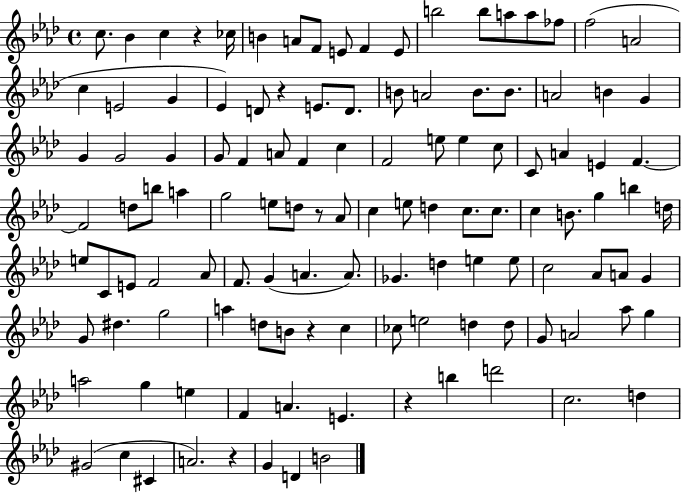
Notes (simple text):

C5/e. Bb4/q C5/q R/q Cb5/s B4/q A4/e F4/e E4/e F4/q E4/e B5/h B5/e A5/e A5/e Fb5/e F5/h A4/h C5/q E4/h G4/q Eb4/q D4/e R/q E4/e. D4/e. B4/e A4/h B4/e. B4/e. A4/h B4/q G4/q G4/q G4/h G4/q G4/e F4/q A4/e F4/q C5/q F4/h E5/e E5/q C5/e C4/e A4/q E4/q F4/q. F4/h D5/e B5/e A5/q G5/h E5/e D5/e R/e Ab4/e C5/q E5/e D5/q C5/e. C5/e. C5/q B4/e. G5/q B5/q D5/s E5/e C4/e E4/e F4/h Ab4/e F4/e. G4/q A4/q. A4/e. Gb4/q. D5/q E5/q E5/e C5/h Ab4/e A4/e G4/q G4/e D#5/q. G5/h A5/q D5/e B4/e R/q C5/q Cb5/e E5/h D5/q D5/e G4/e A4/h Ab5/e G5/q A5/h G5/q E5/q F4/q A4/q. E4/q. R/q B5/q D6/h C5/h. D5/q G#4/h C5/q C#4/q A4/h. R/q G4/q D4/q B4/h